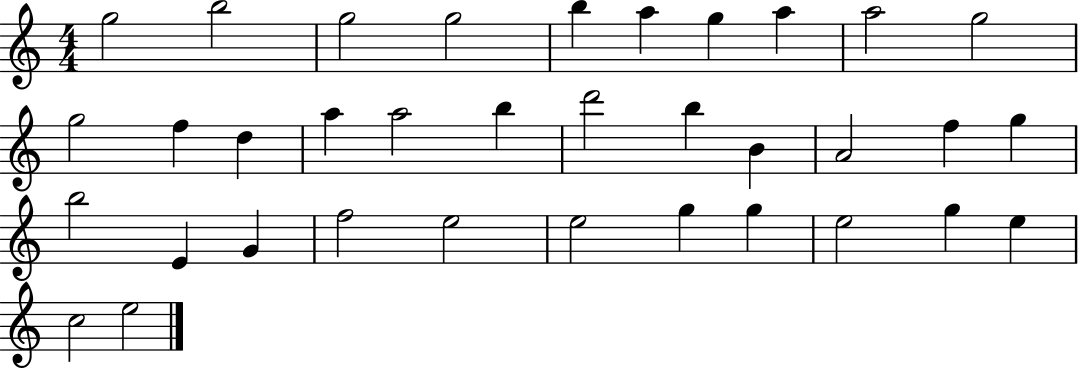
X:1
T:
M:4/4
L:1/8
K:C
g4 b4 | g4 g4 | b2 a2 g2 a2 | a4 g4 |
g4 f2 d2 | a2 a4 b2 | d'4 b2 B2 | A4 f2 g2 |
b4 E2 G2 | f4 e4 | e4 g2 g2 | e4 g2 e2 |
c4 e4 |]